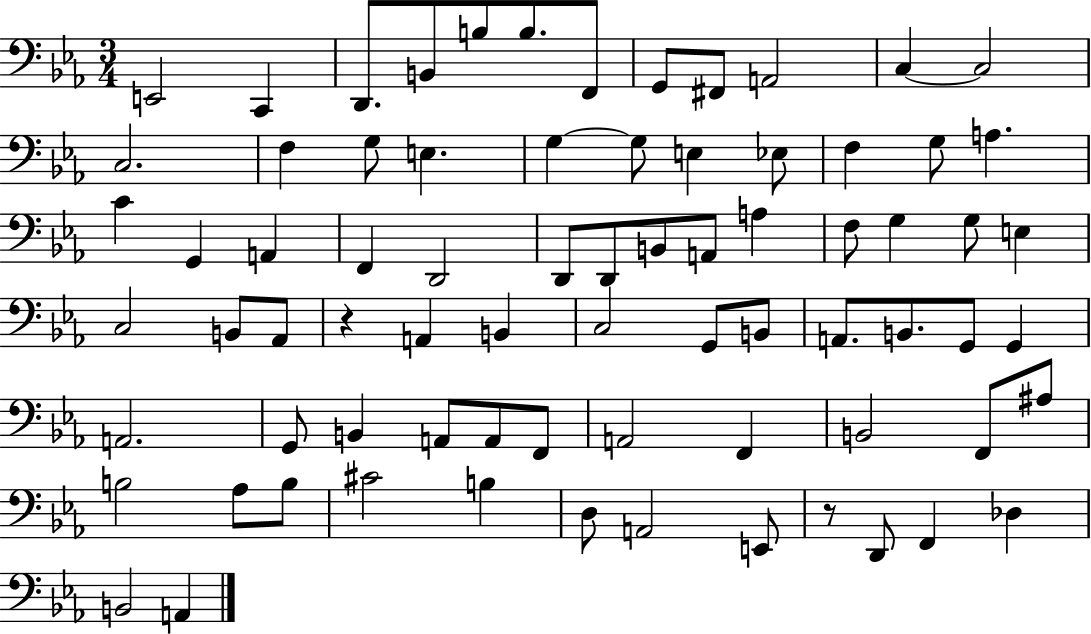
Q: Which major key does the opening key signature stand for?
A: Eb major